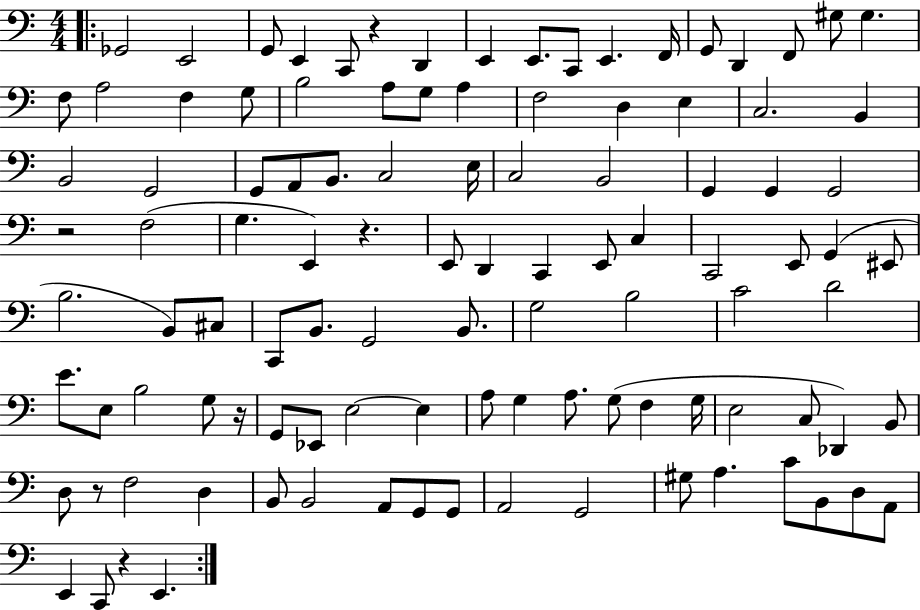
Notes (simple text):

Gb2/h E2/h G2/e E2/q C2/e R/q D2/q E2/q E2/e. C2/e E2/q. F2/s G2/e D2/q F2/e G#3/e G#3/q. F3/e A3/h F3/q G3/e B3/h A3/e G3/e A3/q F3/h D3/q E3/q C3/h. B2/q B2/h G2/h G2/e A2/e B2/e. C3/h E3/s C3/h B2/h G2/q G2/q G2/h R/h F3/h G3/q. E2/q R/q. E2/e D2/q C2/q E2/e C3/q C2/h E2/e G2/q E#2/e B3/h. B2/e C#3/e C2/e B2/e. G2/h B2/e. G3/h B3/h C4/h D4/h E4/e. E3/e B3/h G3/e R/s G2/e Eb2/e E3/h E3/q A3/e G3/q A3/e. G3/e F3/q G3/s E3/h C3/e Db2/q B2/e D3/e R/e F3/h D3/q B2/e B2/h A2/e G2/e G2/e A2/h G2/h G#3/e A3/q. C4/e B2/e D3/e A2/e E2/q C2/e R/q E2/q.